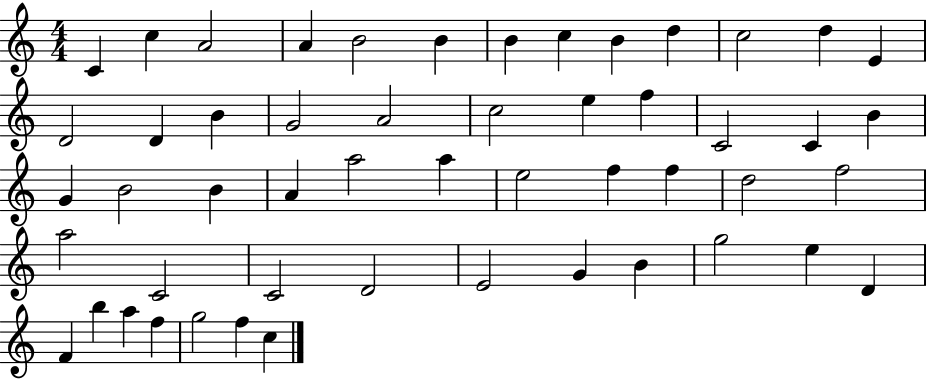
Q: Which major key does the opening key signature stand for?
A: C major